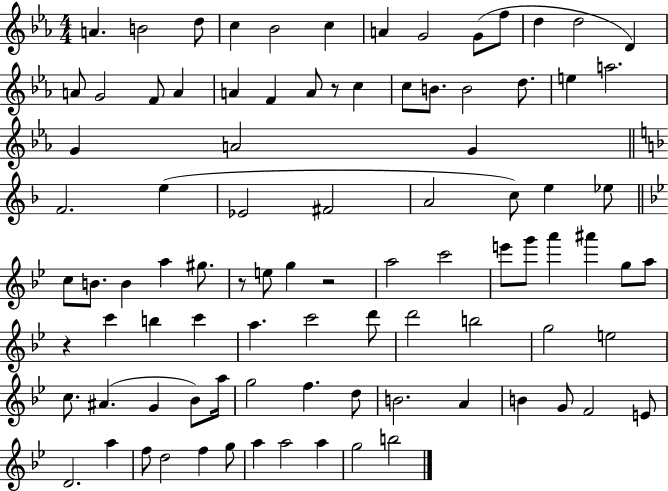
X:1
T:
M:4/4
L:1/8
K:Eb
=A3 =B4 d | c2 B4 c2 | =A2 G4 (G f | d2 d4 D2) |
=A G4 F =A2 | =A2 F2 =A z c2 | c =B3/2 =B4 d3/2 | =e2 =a6 |
G2 =A4 G2 ||
K:Dm
F6 (e2 | _E4 ^F4 | A4 c) e2 _e ||
K:Bb
c =B3/2 =B2 a2 ^g3/2 | z =e g2 z4 | a4 c'4 | =e' g' a'2 ^a'2 g =a |
z2 c'2 =b2 c'2 | a3 c'4 d' | d'4 =b4 | g4 =e4 |
c3/2 (^A3 G2 B) =a/2 | g4 f3 d | =B6 A2 | =B2 G F4 =E |
D6 a2 | f d4 f2 g | a2 a4 a2 | g4 =b4 |]